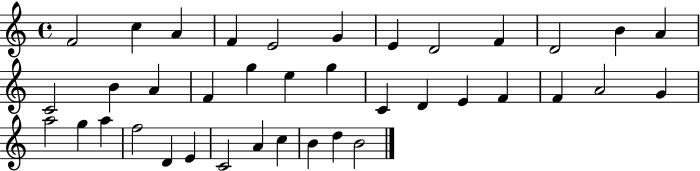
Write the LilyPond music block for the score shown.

{
  \clef treble
  \time 4/4
  \defaultTimeSignature
  \key c \major
  f'2 c''4 a'4 | f'4 e'2 g'4 | e'4 d'2 f'4 | d'2 b'4 a'4 | \break c'2 b'4 a'4 | f'4 g''4 e''4 g''4 | c'4 d'4 e'4 f'4 | f'4 a'2 g'4 | \break a''2 g''4 a''4 | f''2 d'4 e'4 | c'2 a'4 c''4 | b'4 d''4 b'2 | \break \bar "|."
}